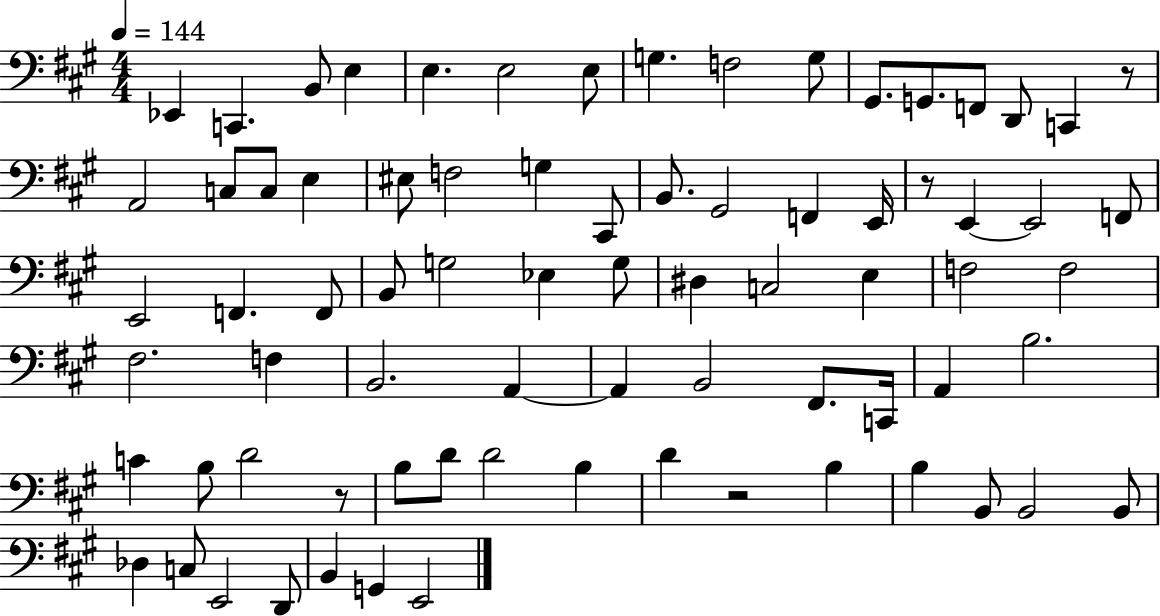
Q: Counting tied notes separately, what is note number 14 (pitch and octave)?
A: D2